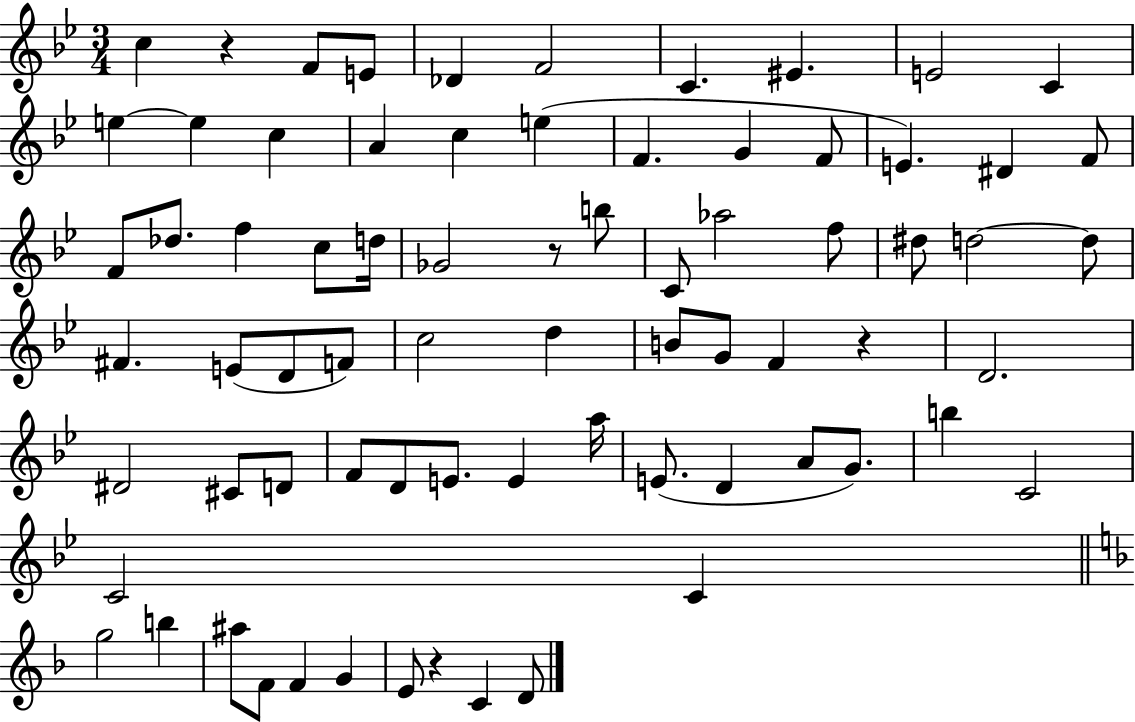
C5/q R/q F4/e E4/e Db4/q F4/h C4/q. E#4/q. E4/h C4/q E5/q E5/q C5/q A4/q C5/q E5/q F4/q. G4/q F4/e E4/q. D#4/q F4/e F4/e Db5/e. F5/q C5/e D5/s Gb4/h R/e B5/e C4/e Ab5/h F5/e D#5/e D5/h D5/e F#4/q. E4/e D4/e F4/e C5/h D5/q B4/e G4/e F4/q R/q D4/h. D#4/h C#4/e D4/e F4/e D4/e E4/e. E4/q A5/s E4/e. D4/q A4/e G4/e. B5/q C4/h C4/h C4/q G5/h B5/q A#5/e F4/e F4/q G4/q E4/e R/q C4/q D4/e